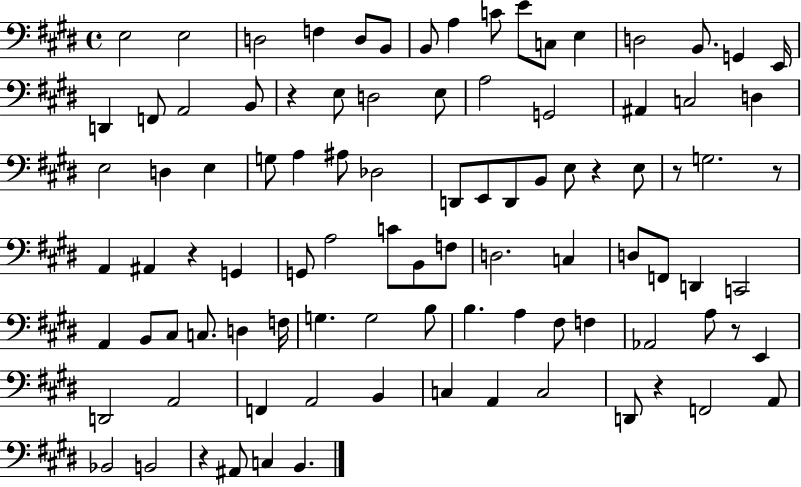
E3/h E3/h D3/h F3/q D3/e B2/e B2/e A3/q C4/e E4/e C3/e E3/q D3/h B2/e. G2/q E2/s D2/q F2/e A2/h B2/e R/q E3/e D3/h E3/e A3/h G2/h A#2/q C3/h D3/q E3/h D3/q E3/q G3/e A3/q A#3/e Db3/h D2/e E2/e D2/e B2/e E3/e R/q E3/e R/e G3/h. R/e A2/q A#2/q R/q G2/q G2/e A3/h C4/e B2/e F3/e D3/h. C3/q D3/e F2/e D2/q C2/h A2/q B2/e C#3/e C3/e. D3/q F3/s G3/q. G3/h B3/e B3/q. A3/q F#3/e F3/q Ab2/h A3/e R/e E2/q D2/h A2/h F2/q A2/h B2/q C3/q A2/q C3/h D2/e R/q F2/h A2/e Bb2/h B2/h R/q A#2/e C3/q B2/q.